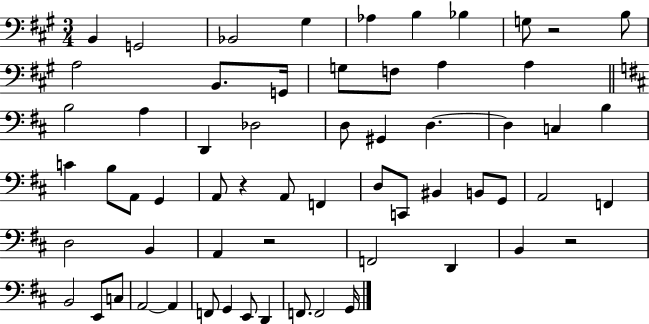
{
  \clef bass
  \numericTimeSignature
  \time 3/4
  \key a \major
  b,4 g,2 | bes,2 gis4 | aes4 b4 bes4 | g8 r2 b8 | \break a2 b,8. g,16 | g8 f8 a4 a4 | \bar "||" \break \key d \major b2 a4 | d,4 des2 | d8 gis,4 d4.~ | d4 c4 b4 | \break c'4 b8 a,8 g,4 | a,8 r4 a,8 f,4 | d8 c,8 bis,4 b,8 g,8 | a,2 f,4 | \break d2 b,4 | a,4 r2 | f,2 d,4 | b,4 r2 | \break b,2 e,8 c8 | a,2~ a,4 | f,8 g,4 e,8 d,4 | f,8. f,2 g,16 | \break \bar "|."
}